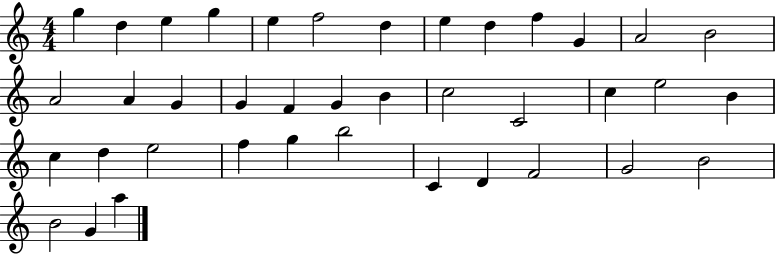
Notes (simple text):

G5/q D5/q E5/q G5/q E5/q F5/h D5/q E5/q D5/q F5/q G4/q A4/h B4/h A4/h A4/q G4/q G4/q F4/q G4/q B4/q C5/h C4/h C5/q E5/h B4/q C5/q D5/q E5/h F5/q G5/q B5/h C4/q D4/q F4/h G4/h B4/h B4/h G4/q A5/q